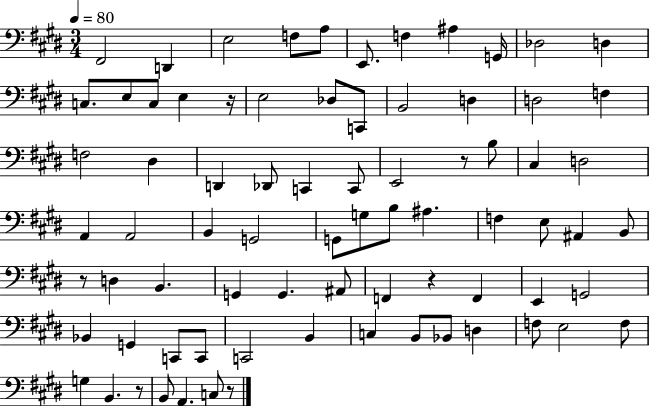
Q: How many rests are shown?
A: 6